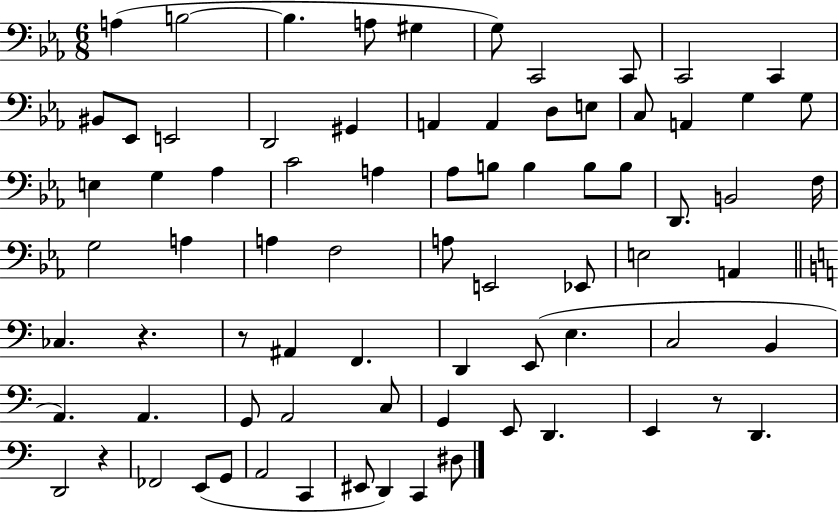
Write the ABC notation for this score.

X:1
T:
M:6/8
L:1/8
K:Eb clef=bass
(=A,2 =B,4- | =B,3 =A, ^G,2 | G,) C,,4 C,, | C,,4 C,,2 |
^B,, E,, =E,,4 | D,,4 ^G,,2 | =A,,2 =A,,2 D, =E, | C, =A,,2 G,2 G, |
=E,2 G,2 A,2 | C4 =A,2 | A, =B, =B,2 =B, =B, | D,,3/2 =B,,4 F,/2 |
G,4 =A,2 | =A,2 F,4 | =A, =E,,4 _E,, | =E,4 =A,,2 ||
K:C clef=bass
_C,3 z3 | z ^A,,2 F,,3 | D,,2 (E,, E,3 | C,4 B,,2 |
A,,3) A,,3 | G,, A,,4 C, | G,,2 E,, D,,3 | E,,2 z D,,3 |
D,,4 z2 | _F,,4 (E,, G,, | A,,4 C,,2 | ^E,, D,,2) C,,2 ^D, |]